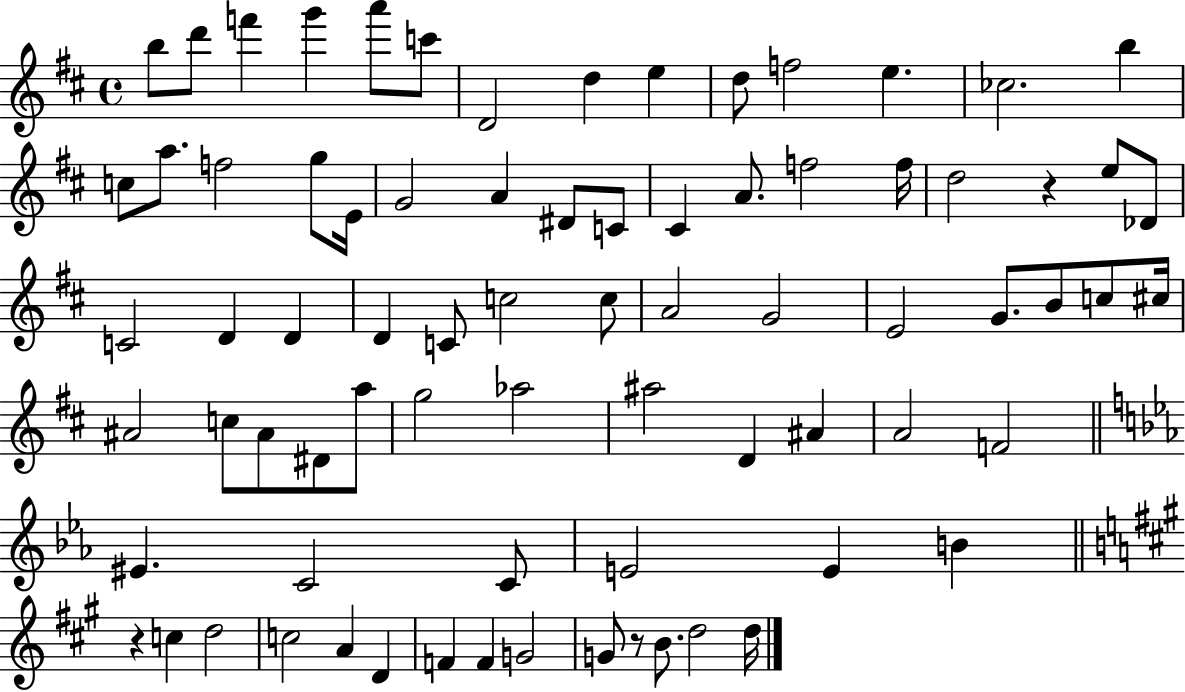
B5/e D6/e F6/q G6/q A6/e C6/e D4/h D5/q E5/q D5/e F5/h E5/q. Cb5/h. B5/q C5/e A5/e. F5/h G5/e E4/s G4/h A4/q D#4/e C4/e C#4/q A4/e. F5/h F5/s D5/h R/q E5/e Db4/e C4/h D4/q D4/q D4/q C4/e C5/h C5/e A4/h G4/h E4/h G4/e. B4/e C5/e C#5/s A#4/h C5/e A#4/e D#4/e A5/e G5/h Ab5/h A#5/h D4/q A#4/q A4/h F4/h E#4/q. C4/h C4/e E4/h E4/q B4/q R/q C5/q D5/h C5/h A4/q D4/q F4/q F4/q G4/h G4/e R/e B4/e. D5/h D5/s